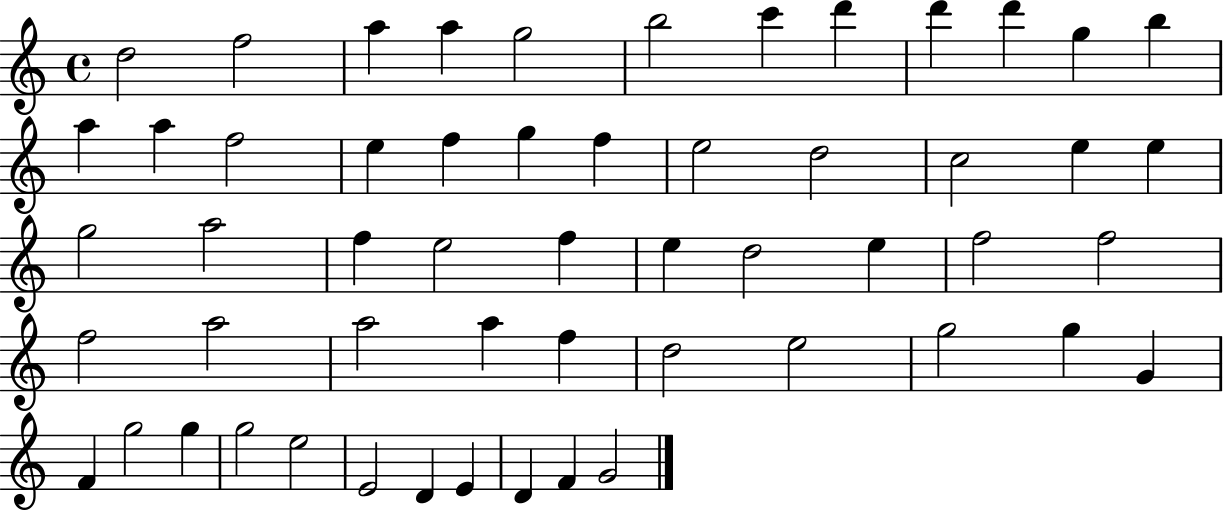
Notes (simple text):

D5/h F5/h A5/q A5/q G5/h B5/h C6/q D6/q D6/q D6/q G5/q B5/q A5/q A5/q F5/h E5/q F5/q G5/q F5/q E5/h D5/h C5/h E5/q E5/q G5/h A5/h F5/q E5/h F5/q E5/q D5/h E5/q F5/h F5/h F5/h A5/h A5/h A5/q F5/q D5/h E5/h G5/h G5/q G4/q F4/q G5/h G5/q G5/h E5/h E4/h D4/q E4/q D4/q F4/q G4/h